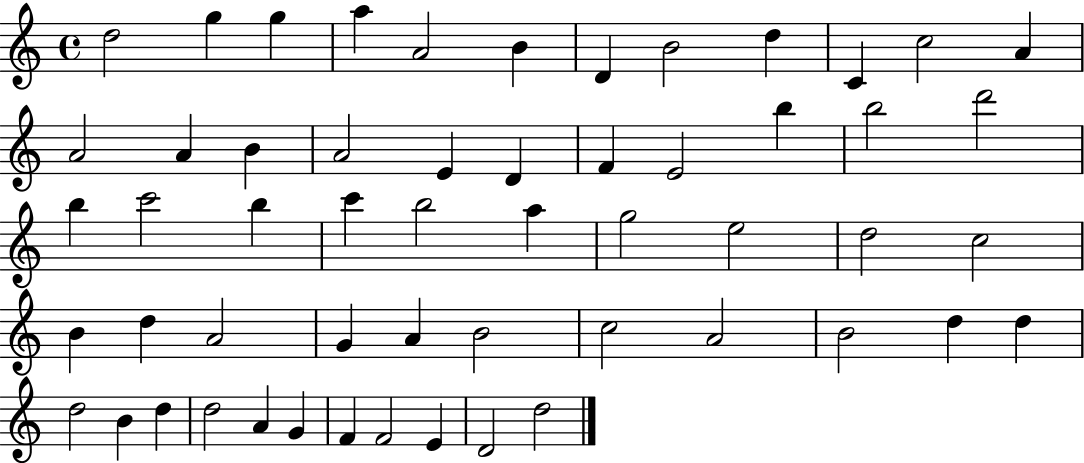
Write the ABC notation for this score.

X:1
T:
M:C
L:1/8
K:C
d4 g2 g2 | a2 A4 B2 | D2 B4 d2 | C2 c4 A2 |
A4 A2 B2 | A4 E2 D2 | F2 E4 b2 | b4 d'4 |
b2 c'4 b2 | c'2 b4 a2 | g4 e4 | d4 c4 |
B2 d2 A4 | G2 A2 B4 | c4 A4 | B4 d2 d2 |
d4 B2 d2 | d4 A2 G2 | F2 F4 E2 | D4 d4 |]